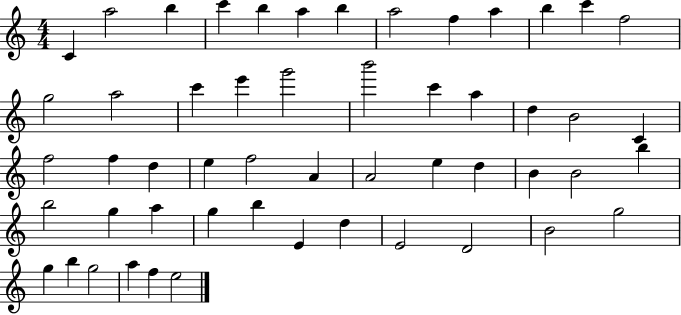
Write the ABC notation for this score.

X:1
T:
M:4/4
L:1/8
K:C
C2 a4 b2 | c'2 b2 a2 b2 | a4 f2 a2 | b2 c'2 f4 |
g4 a4 | c'2 e'2 g'4 | b'4 c'2 a2 | d2 B4 C2 |
f4 f2 d2 | e2 f4 A2 | A4 e2 d2 | B2 B4 b2 |
b4 g2 a2 | g2 b2 E2 d2 | E4 D4 | B4 g4 |
g2 b2 g4 | a2 f2 e4 |]